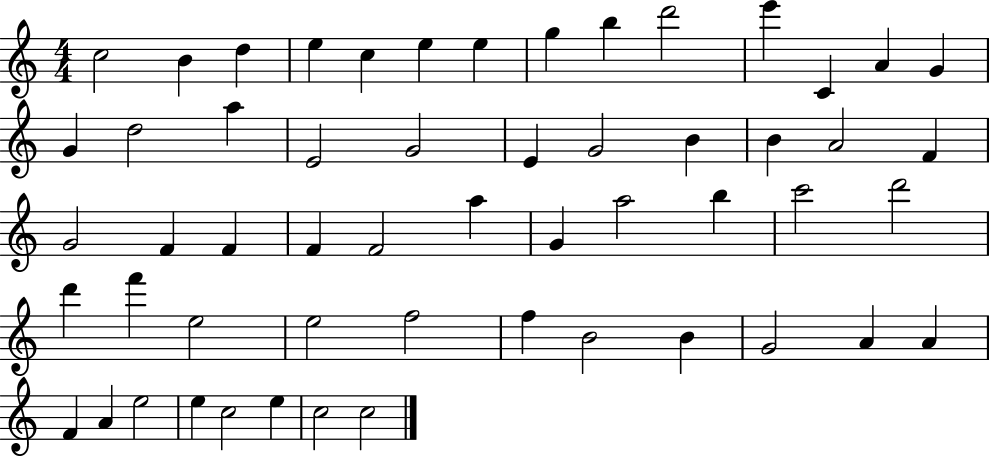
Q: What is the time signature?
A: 4/4